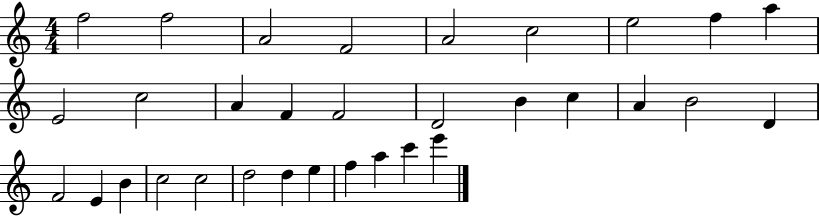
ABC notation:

X:1
T:
M:4/4
L:1/8
K:C
f4 f4 | A4 F4 | A4 c4 | e4 f2 a2 |
E4 c4 | A2 F2 F4 | D4 B2 c2 | A2 B4 D2 |
F4 E2 B2 | c4 c4 | d4 d2 e2 | f2 a2 c'2 e'2 |]